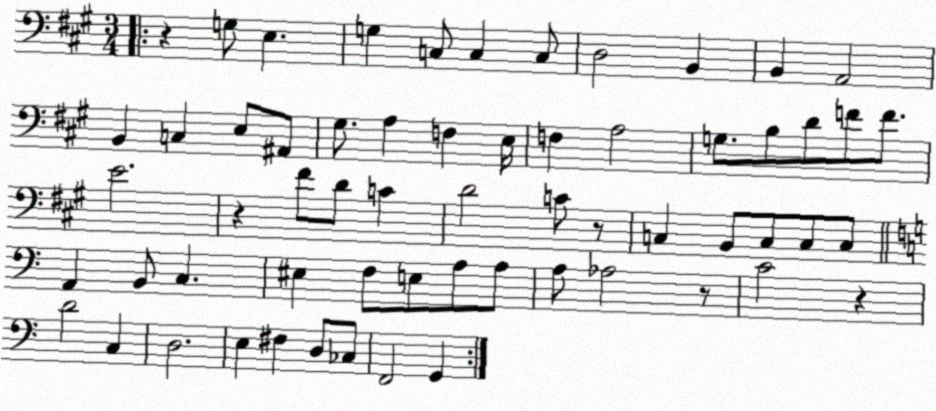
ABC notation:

X:1
T:
M:3/4
L:1/8
K:A clef=bass
|: z2 =G, E,3 | =G,2 =C, =C,2 =C, | D,4 B,,2 | B,,2 A,,4 |
B,,2 =C,2 E, ^A,, | G,3/2 A,2 =F,2 E,/2 | =F,2 A,4 | =G,3/2 B, D =F =F3/2 |
E6 | z2 F D =C2 | D4 =C z | =C,2 B,, =C, =C, =C, ||
K:C clef=bass
A,,2 B,, C,3 | ^E,2 F, =E, A, A, | A, _A,4 z | C4 z2 |
D4 C,2 | D,6 | E,2 ^F,2 D, _C, | F,,4 G,,2 :|